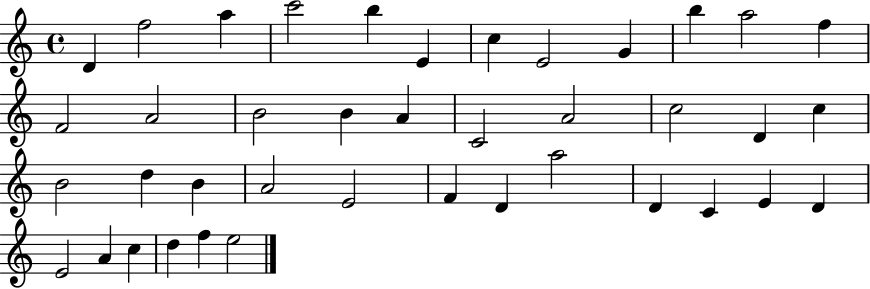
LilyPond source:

{
  \clef treble
  \time 4/4
  \defaultTimeSignature
  \key c \major
  d'4 f''2 a''4 | c'''2 b''4 e'4 | c''4 e'2 g'4 | b''4 a''2 f''4 | \break f'2 a'2 | b'2 b'4 a'4 | c'2 a'2 | c''2 d'4 c''4 | \break b'2 d''4 b'4 | a'2 e'2 | f'4 d'4 a''2 | d'4 c'4 e'4 d'4 | \break e'2 a'4 c''4 | d''4 f''4 e''2 | \bar "|."
}